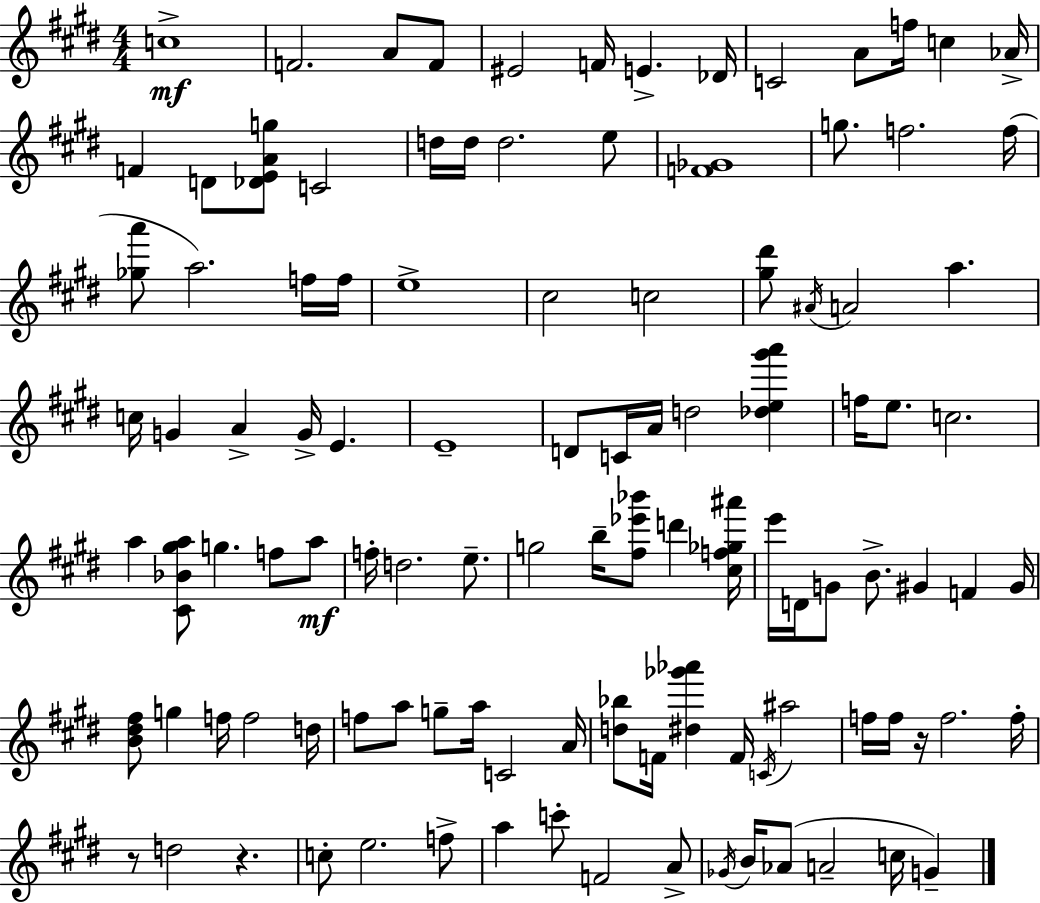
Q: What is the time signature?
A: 4/4